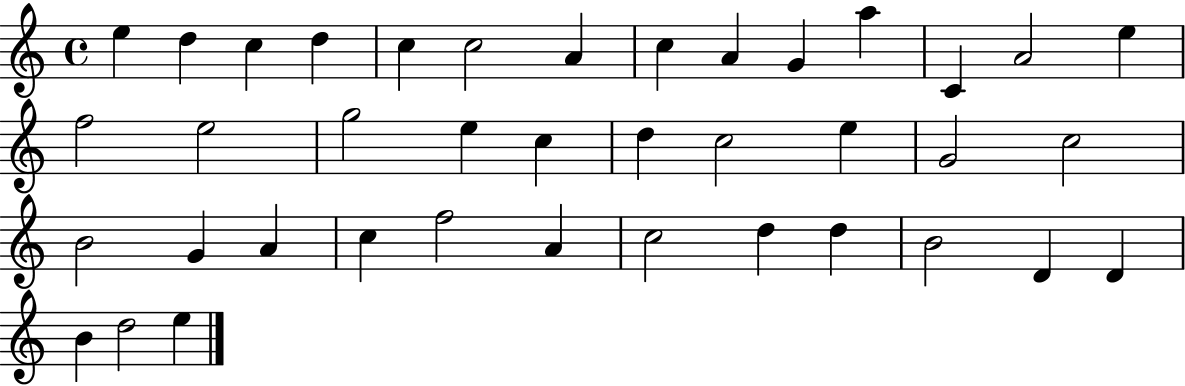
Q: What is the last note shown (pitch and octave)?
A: E5